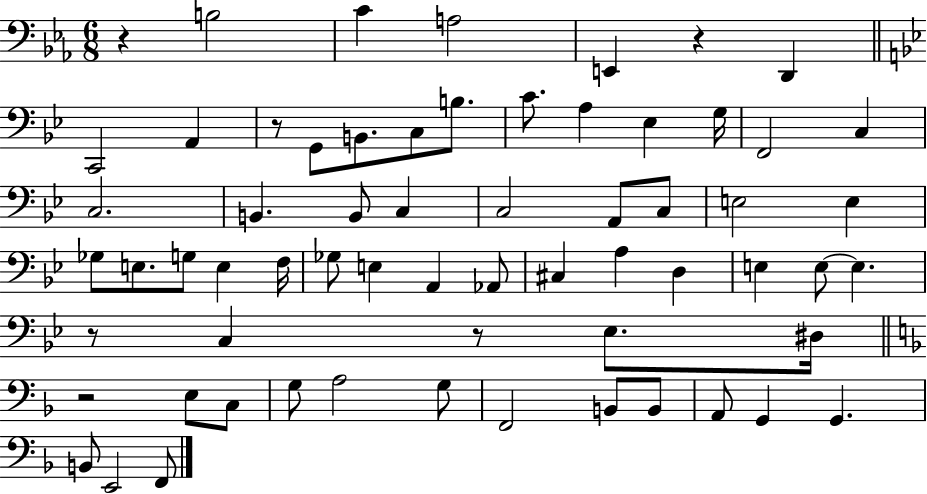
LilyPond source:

{
  \clef bass
  \numericTimeSignature
  \time 6/8
  \key ees \major
  r4 b2 | c'4 a2 | e,4 r4 d,4 | \bar "||" \break \key bes \major c,2 a,4 | r8 g,8 b,8. c8 b8. | c'8. a4 ees4 g16 | f,2 c4 | \break c2. | b,4. b,8 c4 | c2 a,8 c8 | e2 e4 | \break ges8 e8. g8 e4 f16 | ges8 e4 a,4 aes,8 | cis4 a4 d4 | e4 e8~ e4. | \break r8 c4 r8 ees8. dis16 | \bar "||" \break \key d \minor r2 e8 c8 | g8 a2 g8 | f,2 b,8 b,8 | a,8 g,4 g,4. | \break b,8 e,2 f,8 | \bar "|."
}